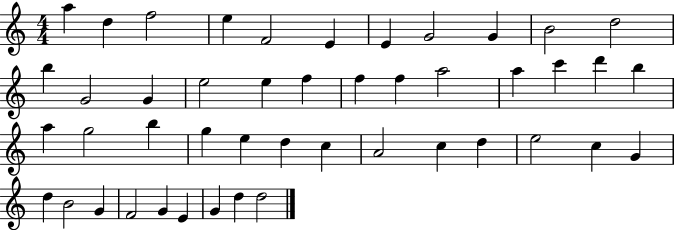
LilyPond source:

{
  \clef treble
  \numericTimeSignature
  \time 4/4
  \key c \major
  a''4 d''4 f''2 | e''4 f'2 e'4 | e'4 g'2 g'4 | b'2 d''2 | \break b''4 g'2 g'4 | e''2 e''4 f''4 | f''4 f''4 a''2 | a''4 c'''4 d'''4 b''4 | \break a''4 g''2 b''4 | g''4 e''4 d''4 c''4 | a'2 c''4 d''4 | e''2 c''4 g'4 | \break d''4 b'2 g'4 | f'2 g'4 e'4 | g'4 d''4 d''2 | \bar "|."
}